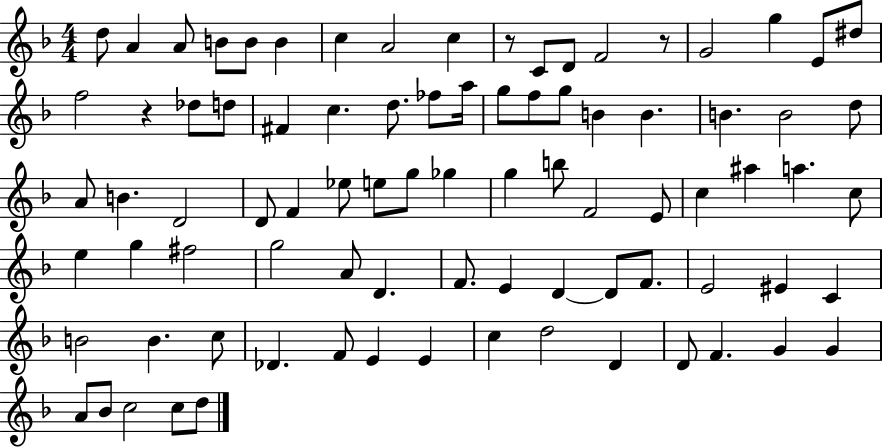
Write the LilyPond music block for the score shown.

{
  \clef treble
  \numericTimeSignature
  \time 4/4
  \key f \major
  d''8 a'4 a'8 b'8 b'8 b'4 | c''4 a'2 c''4 | r8 c'8 d'8 f'2 r8 | g'2 g''4 e'8 dis''8 | \break f''2 r4 des''8 d''8 | fis'4 c''4. d''8. fes''8 a''16 | g''8 f''8 g''8 b'4 b'4. | b'4. b'2 d''8 | \break a'8 b'4. d'2 | d'8 f'4 ees''8 e''8 g''8 ges''4 | g''4 b''8 f'2 e'8 | c''4 ais''4 a''4. c''8 | \break e''4 g''4 fis''2 | g''2 a'8 d'4. | f'8. e'4 d'4~ d'8 f'8. | e'2 eis'4 c'4 | \break b'2 b'4. c''8 | des'4. f'8 e'4 e'4 | c''4 d''2 d'4 | d'8 f'4. g'4 g'4 | \break a'8 bes'8 c''2 c''8 d''8 | \bar "|."
}